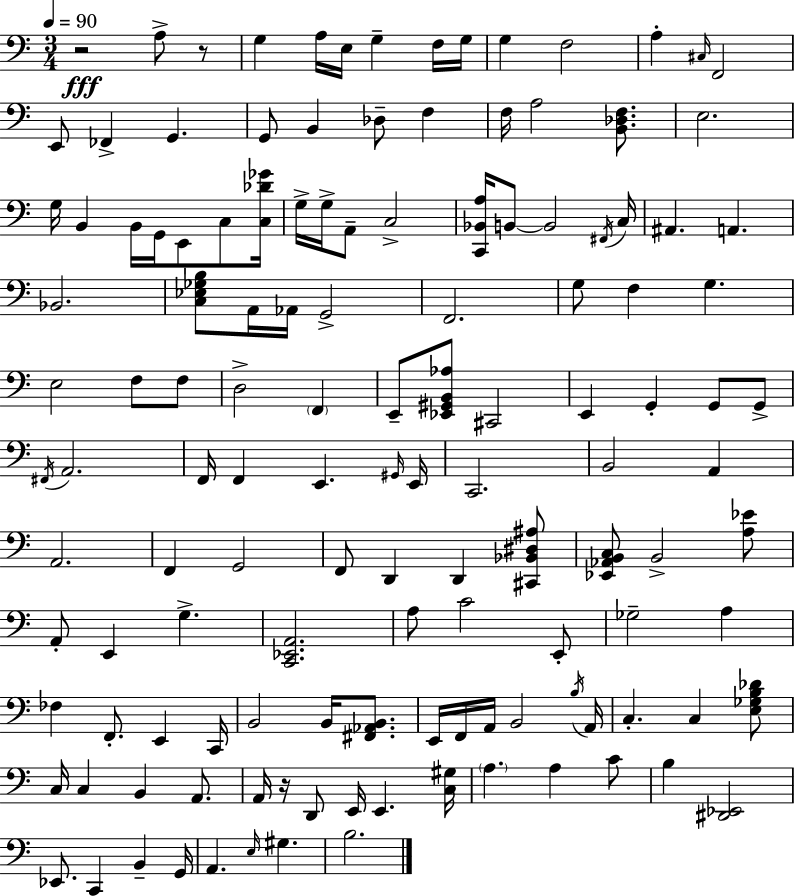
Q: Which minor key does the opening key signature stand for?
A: A minor